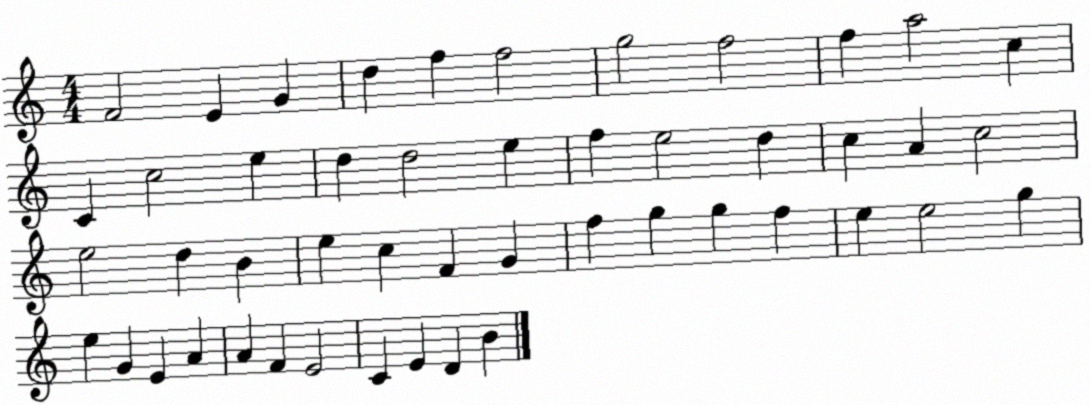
X:1
T:
M:4/4
L:1/8
K:C
F4 E2 G2 | d2 f2 f4 | g4 f4 | f2 a4 c2 |
C2 c4 e2 | d2 d4 e2 | f2 e4 d2 | c2 A2 c4 |
e4 d2 B2 | e2 c2 F2 G2 | f2 g2 g2 f2 | e2 e4 g2 |
e2 G2 E2 A2 | A2 F2 E4 | C2 E2 D2 B2 |]